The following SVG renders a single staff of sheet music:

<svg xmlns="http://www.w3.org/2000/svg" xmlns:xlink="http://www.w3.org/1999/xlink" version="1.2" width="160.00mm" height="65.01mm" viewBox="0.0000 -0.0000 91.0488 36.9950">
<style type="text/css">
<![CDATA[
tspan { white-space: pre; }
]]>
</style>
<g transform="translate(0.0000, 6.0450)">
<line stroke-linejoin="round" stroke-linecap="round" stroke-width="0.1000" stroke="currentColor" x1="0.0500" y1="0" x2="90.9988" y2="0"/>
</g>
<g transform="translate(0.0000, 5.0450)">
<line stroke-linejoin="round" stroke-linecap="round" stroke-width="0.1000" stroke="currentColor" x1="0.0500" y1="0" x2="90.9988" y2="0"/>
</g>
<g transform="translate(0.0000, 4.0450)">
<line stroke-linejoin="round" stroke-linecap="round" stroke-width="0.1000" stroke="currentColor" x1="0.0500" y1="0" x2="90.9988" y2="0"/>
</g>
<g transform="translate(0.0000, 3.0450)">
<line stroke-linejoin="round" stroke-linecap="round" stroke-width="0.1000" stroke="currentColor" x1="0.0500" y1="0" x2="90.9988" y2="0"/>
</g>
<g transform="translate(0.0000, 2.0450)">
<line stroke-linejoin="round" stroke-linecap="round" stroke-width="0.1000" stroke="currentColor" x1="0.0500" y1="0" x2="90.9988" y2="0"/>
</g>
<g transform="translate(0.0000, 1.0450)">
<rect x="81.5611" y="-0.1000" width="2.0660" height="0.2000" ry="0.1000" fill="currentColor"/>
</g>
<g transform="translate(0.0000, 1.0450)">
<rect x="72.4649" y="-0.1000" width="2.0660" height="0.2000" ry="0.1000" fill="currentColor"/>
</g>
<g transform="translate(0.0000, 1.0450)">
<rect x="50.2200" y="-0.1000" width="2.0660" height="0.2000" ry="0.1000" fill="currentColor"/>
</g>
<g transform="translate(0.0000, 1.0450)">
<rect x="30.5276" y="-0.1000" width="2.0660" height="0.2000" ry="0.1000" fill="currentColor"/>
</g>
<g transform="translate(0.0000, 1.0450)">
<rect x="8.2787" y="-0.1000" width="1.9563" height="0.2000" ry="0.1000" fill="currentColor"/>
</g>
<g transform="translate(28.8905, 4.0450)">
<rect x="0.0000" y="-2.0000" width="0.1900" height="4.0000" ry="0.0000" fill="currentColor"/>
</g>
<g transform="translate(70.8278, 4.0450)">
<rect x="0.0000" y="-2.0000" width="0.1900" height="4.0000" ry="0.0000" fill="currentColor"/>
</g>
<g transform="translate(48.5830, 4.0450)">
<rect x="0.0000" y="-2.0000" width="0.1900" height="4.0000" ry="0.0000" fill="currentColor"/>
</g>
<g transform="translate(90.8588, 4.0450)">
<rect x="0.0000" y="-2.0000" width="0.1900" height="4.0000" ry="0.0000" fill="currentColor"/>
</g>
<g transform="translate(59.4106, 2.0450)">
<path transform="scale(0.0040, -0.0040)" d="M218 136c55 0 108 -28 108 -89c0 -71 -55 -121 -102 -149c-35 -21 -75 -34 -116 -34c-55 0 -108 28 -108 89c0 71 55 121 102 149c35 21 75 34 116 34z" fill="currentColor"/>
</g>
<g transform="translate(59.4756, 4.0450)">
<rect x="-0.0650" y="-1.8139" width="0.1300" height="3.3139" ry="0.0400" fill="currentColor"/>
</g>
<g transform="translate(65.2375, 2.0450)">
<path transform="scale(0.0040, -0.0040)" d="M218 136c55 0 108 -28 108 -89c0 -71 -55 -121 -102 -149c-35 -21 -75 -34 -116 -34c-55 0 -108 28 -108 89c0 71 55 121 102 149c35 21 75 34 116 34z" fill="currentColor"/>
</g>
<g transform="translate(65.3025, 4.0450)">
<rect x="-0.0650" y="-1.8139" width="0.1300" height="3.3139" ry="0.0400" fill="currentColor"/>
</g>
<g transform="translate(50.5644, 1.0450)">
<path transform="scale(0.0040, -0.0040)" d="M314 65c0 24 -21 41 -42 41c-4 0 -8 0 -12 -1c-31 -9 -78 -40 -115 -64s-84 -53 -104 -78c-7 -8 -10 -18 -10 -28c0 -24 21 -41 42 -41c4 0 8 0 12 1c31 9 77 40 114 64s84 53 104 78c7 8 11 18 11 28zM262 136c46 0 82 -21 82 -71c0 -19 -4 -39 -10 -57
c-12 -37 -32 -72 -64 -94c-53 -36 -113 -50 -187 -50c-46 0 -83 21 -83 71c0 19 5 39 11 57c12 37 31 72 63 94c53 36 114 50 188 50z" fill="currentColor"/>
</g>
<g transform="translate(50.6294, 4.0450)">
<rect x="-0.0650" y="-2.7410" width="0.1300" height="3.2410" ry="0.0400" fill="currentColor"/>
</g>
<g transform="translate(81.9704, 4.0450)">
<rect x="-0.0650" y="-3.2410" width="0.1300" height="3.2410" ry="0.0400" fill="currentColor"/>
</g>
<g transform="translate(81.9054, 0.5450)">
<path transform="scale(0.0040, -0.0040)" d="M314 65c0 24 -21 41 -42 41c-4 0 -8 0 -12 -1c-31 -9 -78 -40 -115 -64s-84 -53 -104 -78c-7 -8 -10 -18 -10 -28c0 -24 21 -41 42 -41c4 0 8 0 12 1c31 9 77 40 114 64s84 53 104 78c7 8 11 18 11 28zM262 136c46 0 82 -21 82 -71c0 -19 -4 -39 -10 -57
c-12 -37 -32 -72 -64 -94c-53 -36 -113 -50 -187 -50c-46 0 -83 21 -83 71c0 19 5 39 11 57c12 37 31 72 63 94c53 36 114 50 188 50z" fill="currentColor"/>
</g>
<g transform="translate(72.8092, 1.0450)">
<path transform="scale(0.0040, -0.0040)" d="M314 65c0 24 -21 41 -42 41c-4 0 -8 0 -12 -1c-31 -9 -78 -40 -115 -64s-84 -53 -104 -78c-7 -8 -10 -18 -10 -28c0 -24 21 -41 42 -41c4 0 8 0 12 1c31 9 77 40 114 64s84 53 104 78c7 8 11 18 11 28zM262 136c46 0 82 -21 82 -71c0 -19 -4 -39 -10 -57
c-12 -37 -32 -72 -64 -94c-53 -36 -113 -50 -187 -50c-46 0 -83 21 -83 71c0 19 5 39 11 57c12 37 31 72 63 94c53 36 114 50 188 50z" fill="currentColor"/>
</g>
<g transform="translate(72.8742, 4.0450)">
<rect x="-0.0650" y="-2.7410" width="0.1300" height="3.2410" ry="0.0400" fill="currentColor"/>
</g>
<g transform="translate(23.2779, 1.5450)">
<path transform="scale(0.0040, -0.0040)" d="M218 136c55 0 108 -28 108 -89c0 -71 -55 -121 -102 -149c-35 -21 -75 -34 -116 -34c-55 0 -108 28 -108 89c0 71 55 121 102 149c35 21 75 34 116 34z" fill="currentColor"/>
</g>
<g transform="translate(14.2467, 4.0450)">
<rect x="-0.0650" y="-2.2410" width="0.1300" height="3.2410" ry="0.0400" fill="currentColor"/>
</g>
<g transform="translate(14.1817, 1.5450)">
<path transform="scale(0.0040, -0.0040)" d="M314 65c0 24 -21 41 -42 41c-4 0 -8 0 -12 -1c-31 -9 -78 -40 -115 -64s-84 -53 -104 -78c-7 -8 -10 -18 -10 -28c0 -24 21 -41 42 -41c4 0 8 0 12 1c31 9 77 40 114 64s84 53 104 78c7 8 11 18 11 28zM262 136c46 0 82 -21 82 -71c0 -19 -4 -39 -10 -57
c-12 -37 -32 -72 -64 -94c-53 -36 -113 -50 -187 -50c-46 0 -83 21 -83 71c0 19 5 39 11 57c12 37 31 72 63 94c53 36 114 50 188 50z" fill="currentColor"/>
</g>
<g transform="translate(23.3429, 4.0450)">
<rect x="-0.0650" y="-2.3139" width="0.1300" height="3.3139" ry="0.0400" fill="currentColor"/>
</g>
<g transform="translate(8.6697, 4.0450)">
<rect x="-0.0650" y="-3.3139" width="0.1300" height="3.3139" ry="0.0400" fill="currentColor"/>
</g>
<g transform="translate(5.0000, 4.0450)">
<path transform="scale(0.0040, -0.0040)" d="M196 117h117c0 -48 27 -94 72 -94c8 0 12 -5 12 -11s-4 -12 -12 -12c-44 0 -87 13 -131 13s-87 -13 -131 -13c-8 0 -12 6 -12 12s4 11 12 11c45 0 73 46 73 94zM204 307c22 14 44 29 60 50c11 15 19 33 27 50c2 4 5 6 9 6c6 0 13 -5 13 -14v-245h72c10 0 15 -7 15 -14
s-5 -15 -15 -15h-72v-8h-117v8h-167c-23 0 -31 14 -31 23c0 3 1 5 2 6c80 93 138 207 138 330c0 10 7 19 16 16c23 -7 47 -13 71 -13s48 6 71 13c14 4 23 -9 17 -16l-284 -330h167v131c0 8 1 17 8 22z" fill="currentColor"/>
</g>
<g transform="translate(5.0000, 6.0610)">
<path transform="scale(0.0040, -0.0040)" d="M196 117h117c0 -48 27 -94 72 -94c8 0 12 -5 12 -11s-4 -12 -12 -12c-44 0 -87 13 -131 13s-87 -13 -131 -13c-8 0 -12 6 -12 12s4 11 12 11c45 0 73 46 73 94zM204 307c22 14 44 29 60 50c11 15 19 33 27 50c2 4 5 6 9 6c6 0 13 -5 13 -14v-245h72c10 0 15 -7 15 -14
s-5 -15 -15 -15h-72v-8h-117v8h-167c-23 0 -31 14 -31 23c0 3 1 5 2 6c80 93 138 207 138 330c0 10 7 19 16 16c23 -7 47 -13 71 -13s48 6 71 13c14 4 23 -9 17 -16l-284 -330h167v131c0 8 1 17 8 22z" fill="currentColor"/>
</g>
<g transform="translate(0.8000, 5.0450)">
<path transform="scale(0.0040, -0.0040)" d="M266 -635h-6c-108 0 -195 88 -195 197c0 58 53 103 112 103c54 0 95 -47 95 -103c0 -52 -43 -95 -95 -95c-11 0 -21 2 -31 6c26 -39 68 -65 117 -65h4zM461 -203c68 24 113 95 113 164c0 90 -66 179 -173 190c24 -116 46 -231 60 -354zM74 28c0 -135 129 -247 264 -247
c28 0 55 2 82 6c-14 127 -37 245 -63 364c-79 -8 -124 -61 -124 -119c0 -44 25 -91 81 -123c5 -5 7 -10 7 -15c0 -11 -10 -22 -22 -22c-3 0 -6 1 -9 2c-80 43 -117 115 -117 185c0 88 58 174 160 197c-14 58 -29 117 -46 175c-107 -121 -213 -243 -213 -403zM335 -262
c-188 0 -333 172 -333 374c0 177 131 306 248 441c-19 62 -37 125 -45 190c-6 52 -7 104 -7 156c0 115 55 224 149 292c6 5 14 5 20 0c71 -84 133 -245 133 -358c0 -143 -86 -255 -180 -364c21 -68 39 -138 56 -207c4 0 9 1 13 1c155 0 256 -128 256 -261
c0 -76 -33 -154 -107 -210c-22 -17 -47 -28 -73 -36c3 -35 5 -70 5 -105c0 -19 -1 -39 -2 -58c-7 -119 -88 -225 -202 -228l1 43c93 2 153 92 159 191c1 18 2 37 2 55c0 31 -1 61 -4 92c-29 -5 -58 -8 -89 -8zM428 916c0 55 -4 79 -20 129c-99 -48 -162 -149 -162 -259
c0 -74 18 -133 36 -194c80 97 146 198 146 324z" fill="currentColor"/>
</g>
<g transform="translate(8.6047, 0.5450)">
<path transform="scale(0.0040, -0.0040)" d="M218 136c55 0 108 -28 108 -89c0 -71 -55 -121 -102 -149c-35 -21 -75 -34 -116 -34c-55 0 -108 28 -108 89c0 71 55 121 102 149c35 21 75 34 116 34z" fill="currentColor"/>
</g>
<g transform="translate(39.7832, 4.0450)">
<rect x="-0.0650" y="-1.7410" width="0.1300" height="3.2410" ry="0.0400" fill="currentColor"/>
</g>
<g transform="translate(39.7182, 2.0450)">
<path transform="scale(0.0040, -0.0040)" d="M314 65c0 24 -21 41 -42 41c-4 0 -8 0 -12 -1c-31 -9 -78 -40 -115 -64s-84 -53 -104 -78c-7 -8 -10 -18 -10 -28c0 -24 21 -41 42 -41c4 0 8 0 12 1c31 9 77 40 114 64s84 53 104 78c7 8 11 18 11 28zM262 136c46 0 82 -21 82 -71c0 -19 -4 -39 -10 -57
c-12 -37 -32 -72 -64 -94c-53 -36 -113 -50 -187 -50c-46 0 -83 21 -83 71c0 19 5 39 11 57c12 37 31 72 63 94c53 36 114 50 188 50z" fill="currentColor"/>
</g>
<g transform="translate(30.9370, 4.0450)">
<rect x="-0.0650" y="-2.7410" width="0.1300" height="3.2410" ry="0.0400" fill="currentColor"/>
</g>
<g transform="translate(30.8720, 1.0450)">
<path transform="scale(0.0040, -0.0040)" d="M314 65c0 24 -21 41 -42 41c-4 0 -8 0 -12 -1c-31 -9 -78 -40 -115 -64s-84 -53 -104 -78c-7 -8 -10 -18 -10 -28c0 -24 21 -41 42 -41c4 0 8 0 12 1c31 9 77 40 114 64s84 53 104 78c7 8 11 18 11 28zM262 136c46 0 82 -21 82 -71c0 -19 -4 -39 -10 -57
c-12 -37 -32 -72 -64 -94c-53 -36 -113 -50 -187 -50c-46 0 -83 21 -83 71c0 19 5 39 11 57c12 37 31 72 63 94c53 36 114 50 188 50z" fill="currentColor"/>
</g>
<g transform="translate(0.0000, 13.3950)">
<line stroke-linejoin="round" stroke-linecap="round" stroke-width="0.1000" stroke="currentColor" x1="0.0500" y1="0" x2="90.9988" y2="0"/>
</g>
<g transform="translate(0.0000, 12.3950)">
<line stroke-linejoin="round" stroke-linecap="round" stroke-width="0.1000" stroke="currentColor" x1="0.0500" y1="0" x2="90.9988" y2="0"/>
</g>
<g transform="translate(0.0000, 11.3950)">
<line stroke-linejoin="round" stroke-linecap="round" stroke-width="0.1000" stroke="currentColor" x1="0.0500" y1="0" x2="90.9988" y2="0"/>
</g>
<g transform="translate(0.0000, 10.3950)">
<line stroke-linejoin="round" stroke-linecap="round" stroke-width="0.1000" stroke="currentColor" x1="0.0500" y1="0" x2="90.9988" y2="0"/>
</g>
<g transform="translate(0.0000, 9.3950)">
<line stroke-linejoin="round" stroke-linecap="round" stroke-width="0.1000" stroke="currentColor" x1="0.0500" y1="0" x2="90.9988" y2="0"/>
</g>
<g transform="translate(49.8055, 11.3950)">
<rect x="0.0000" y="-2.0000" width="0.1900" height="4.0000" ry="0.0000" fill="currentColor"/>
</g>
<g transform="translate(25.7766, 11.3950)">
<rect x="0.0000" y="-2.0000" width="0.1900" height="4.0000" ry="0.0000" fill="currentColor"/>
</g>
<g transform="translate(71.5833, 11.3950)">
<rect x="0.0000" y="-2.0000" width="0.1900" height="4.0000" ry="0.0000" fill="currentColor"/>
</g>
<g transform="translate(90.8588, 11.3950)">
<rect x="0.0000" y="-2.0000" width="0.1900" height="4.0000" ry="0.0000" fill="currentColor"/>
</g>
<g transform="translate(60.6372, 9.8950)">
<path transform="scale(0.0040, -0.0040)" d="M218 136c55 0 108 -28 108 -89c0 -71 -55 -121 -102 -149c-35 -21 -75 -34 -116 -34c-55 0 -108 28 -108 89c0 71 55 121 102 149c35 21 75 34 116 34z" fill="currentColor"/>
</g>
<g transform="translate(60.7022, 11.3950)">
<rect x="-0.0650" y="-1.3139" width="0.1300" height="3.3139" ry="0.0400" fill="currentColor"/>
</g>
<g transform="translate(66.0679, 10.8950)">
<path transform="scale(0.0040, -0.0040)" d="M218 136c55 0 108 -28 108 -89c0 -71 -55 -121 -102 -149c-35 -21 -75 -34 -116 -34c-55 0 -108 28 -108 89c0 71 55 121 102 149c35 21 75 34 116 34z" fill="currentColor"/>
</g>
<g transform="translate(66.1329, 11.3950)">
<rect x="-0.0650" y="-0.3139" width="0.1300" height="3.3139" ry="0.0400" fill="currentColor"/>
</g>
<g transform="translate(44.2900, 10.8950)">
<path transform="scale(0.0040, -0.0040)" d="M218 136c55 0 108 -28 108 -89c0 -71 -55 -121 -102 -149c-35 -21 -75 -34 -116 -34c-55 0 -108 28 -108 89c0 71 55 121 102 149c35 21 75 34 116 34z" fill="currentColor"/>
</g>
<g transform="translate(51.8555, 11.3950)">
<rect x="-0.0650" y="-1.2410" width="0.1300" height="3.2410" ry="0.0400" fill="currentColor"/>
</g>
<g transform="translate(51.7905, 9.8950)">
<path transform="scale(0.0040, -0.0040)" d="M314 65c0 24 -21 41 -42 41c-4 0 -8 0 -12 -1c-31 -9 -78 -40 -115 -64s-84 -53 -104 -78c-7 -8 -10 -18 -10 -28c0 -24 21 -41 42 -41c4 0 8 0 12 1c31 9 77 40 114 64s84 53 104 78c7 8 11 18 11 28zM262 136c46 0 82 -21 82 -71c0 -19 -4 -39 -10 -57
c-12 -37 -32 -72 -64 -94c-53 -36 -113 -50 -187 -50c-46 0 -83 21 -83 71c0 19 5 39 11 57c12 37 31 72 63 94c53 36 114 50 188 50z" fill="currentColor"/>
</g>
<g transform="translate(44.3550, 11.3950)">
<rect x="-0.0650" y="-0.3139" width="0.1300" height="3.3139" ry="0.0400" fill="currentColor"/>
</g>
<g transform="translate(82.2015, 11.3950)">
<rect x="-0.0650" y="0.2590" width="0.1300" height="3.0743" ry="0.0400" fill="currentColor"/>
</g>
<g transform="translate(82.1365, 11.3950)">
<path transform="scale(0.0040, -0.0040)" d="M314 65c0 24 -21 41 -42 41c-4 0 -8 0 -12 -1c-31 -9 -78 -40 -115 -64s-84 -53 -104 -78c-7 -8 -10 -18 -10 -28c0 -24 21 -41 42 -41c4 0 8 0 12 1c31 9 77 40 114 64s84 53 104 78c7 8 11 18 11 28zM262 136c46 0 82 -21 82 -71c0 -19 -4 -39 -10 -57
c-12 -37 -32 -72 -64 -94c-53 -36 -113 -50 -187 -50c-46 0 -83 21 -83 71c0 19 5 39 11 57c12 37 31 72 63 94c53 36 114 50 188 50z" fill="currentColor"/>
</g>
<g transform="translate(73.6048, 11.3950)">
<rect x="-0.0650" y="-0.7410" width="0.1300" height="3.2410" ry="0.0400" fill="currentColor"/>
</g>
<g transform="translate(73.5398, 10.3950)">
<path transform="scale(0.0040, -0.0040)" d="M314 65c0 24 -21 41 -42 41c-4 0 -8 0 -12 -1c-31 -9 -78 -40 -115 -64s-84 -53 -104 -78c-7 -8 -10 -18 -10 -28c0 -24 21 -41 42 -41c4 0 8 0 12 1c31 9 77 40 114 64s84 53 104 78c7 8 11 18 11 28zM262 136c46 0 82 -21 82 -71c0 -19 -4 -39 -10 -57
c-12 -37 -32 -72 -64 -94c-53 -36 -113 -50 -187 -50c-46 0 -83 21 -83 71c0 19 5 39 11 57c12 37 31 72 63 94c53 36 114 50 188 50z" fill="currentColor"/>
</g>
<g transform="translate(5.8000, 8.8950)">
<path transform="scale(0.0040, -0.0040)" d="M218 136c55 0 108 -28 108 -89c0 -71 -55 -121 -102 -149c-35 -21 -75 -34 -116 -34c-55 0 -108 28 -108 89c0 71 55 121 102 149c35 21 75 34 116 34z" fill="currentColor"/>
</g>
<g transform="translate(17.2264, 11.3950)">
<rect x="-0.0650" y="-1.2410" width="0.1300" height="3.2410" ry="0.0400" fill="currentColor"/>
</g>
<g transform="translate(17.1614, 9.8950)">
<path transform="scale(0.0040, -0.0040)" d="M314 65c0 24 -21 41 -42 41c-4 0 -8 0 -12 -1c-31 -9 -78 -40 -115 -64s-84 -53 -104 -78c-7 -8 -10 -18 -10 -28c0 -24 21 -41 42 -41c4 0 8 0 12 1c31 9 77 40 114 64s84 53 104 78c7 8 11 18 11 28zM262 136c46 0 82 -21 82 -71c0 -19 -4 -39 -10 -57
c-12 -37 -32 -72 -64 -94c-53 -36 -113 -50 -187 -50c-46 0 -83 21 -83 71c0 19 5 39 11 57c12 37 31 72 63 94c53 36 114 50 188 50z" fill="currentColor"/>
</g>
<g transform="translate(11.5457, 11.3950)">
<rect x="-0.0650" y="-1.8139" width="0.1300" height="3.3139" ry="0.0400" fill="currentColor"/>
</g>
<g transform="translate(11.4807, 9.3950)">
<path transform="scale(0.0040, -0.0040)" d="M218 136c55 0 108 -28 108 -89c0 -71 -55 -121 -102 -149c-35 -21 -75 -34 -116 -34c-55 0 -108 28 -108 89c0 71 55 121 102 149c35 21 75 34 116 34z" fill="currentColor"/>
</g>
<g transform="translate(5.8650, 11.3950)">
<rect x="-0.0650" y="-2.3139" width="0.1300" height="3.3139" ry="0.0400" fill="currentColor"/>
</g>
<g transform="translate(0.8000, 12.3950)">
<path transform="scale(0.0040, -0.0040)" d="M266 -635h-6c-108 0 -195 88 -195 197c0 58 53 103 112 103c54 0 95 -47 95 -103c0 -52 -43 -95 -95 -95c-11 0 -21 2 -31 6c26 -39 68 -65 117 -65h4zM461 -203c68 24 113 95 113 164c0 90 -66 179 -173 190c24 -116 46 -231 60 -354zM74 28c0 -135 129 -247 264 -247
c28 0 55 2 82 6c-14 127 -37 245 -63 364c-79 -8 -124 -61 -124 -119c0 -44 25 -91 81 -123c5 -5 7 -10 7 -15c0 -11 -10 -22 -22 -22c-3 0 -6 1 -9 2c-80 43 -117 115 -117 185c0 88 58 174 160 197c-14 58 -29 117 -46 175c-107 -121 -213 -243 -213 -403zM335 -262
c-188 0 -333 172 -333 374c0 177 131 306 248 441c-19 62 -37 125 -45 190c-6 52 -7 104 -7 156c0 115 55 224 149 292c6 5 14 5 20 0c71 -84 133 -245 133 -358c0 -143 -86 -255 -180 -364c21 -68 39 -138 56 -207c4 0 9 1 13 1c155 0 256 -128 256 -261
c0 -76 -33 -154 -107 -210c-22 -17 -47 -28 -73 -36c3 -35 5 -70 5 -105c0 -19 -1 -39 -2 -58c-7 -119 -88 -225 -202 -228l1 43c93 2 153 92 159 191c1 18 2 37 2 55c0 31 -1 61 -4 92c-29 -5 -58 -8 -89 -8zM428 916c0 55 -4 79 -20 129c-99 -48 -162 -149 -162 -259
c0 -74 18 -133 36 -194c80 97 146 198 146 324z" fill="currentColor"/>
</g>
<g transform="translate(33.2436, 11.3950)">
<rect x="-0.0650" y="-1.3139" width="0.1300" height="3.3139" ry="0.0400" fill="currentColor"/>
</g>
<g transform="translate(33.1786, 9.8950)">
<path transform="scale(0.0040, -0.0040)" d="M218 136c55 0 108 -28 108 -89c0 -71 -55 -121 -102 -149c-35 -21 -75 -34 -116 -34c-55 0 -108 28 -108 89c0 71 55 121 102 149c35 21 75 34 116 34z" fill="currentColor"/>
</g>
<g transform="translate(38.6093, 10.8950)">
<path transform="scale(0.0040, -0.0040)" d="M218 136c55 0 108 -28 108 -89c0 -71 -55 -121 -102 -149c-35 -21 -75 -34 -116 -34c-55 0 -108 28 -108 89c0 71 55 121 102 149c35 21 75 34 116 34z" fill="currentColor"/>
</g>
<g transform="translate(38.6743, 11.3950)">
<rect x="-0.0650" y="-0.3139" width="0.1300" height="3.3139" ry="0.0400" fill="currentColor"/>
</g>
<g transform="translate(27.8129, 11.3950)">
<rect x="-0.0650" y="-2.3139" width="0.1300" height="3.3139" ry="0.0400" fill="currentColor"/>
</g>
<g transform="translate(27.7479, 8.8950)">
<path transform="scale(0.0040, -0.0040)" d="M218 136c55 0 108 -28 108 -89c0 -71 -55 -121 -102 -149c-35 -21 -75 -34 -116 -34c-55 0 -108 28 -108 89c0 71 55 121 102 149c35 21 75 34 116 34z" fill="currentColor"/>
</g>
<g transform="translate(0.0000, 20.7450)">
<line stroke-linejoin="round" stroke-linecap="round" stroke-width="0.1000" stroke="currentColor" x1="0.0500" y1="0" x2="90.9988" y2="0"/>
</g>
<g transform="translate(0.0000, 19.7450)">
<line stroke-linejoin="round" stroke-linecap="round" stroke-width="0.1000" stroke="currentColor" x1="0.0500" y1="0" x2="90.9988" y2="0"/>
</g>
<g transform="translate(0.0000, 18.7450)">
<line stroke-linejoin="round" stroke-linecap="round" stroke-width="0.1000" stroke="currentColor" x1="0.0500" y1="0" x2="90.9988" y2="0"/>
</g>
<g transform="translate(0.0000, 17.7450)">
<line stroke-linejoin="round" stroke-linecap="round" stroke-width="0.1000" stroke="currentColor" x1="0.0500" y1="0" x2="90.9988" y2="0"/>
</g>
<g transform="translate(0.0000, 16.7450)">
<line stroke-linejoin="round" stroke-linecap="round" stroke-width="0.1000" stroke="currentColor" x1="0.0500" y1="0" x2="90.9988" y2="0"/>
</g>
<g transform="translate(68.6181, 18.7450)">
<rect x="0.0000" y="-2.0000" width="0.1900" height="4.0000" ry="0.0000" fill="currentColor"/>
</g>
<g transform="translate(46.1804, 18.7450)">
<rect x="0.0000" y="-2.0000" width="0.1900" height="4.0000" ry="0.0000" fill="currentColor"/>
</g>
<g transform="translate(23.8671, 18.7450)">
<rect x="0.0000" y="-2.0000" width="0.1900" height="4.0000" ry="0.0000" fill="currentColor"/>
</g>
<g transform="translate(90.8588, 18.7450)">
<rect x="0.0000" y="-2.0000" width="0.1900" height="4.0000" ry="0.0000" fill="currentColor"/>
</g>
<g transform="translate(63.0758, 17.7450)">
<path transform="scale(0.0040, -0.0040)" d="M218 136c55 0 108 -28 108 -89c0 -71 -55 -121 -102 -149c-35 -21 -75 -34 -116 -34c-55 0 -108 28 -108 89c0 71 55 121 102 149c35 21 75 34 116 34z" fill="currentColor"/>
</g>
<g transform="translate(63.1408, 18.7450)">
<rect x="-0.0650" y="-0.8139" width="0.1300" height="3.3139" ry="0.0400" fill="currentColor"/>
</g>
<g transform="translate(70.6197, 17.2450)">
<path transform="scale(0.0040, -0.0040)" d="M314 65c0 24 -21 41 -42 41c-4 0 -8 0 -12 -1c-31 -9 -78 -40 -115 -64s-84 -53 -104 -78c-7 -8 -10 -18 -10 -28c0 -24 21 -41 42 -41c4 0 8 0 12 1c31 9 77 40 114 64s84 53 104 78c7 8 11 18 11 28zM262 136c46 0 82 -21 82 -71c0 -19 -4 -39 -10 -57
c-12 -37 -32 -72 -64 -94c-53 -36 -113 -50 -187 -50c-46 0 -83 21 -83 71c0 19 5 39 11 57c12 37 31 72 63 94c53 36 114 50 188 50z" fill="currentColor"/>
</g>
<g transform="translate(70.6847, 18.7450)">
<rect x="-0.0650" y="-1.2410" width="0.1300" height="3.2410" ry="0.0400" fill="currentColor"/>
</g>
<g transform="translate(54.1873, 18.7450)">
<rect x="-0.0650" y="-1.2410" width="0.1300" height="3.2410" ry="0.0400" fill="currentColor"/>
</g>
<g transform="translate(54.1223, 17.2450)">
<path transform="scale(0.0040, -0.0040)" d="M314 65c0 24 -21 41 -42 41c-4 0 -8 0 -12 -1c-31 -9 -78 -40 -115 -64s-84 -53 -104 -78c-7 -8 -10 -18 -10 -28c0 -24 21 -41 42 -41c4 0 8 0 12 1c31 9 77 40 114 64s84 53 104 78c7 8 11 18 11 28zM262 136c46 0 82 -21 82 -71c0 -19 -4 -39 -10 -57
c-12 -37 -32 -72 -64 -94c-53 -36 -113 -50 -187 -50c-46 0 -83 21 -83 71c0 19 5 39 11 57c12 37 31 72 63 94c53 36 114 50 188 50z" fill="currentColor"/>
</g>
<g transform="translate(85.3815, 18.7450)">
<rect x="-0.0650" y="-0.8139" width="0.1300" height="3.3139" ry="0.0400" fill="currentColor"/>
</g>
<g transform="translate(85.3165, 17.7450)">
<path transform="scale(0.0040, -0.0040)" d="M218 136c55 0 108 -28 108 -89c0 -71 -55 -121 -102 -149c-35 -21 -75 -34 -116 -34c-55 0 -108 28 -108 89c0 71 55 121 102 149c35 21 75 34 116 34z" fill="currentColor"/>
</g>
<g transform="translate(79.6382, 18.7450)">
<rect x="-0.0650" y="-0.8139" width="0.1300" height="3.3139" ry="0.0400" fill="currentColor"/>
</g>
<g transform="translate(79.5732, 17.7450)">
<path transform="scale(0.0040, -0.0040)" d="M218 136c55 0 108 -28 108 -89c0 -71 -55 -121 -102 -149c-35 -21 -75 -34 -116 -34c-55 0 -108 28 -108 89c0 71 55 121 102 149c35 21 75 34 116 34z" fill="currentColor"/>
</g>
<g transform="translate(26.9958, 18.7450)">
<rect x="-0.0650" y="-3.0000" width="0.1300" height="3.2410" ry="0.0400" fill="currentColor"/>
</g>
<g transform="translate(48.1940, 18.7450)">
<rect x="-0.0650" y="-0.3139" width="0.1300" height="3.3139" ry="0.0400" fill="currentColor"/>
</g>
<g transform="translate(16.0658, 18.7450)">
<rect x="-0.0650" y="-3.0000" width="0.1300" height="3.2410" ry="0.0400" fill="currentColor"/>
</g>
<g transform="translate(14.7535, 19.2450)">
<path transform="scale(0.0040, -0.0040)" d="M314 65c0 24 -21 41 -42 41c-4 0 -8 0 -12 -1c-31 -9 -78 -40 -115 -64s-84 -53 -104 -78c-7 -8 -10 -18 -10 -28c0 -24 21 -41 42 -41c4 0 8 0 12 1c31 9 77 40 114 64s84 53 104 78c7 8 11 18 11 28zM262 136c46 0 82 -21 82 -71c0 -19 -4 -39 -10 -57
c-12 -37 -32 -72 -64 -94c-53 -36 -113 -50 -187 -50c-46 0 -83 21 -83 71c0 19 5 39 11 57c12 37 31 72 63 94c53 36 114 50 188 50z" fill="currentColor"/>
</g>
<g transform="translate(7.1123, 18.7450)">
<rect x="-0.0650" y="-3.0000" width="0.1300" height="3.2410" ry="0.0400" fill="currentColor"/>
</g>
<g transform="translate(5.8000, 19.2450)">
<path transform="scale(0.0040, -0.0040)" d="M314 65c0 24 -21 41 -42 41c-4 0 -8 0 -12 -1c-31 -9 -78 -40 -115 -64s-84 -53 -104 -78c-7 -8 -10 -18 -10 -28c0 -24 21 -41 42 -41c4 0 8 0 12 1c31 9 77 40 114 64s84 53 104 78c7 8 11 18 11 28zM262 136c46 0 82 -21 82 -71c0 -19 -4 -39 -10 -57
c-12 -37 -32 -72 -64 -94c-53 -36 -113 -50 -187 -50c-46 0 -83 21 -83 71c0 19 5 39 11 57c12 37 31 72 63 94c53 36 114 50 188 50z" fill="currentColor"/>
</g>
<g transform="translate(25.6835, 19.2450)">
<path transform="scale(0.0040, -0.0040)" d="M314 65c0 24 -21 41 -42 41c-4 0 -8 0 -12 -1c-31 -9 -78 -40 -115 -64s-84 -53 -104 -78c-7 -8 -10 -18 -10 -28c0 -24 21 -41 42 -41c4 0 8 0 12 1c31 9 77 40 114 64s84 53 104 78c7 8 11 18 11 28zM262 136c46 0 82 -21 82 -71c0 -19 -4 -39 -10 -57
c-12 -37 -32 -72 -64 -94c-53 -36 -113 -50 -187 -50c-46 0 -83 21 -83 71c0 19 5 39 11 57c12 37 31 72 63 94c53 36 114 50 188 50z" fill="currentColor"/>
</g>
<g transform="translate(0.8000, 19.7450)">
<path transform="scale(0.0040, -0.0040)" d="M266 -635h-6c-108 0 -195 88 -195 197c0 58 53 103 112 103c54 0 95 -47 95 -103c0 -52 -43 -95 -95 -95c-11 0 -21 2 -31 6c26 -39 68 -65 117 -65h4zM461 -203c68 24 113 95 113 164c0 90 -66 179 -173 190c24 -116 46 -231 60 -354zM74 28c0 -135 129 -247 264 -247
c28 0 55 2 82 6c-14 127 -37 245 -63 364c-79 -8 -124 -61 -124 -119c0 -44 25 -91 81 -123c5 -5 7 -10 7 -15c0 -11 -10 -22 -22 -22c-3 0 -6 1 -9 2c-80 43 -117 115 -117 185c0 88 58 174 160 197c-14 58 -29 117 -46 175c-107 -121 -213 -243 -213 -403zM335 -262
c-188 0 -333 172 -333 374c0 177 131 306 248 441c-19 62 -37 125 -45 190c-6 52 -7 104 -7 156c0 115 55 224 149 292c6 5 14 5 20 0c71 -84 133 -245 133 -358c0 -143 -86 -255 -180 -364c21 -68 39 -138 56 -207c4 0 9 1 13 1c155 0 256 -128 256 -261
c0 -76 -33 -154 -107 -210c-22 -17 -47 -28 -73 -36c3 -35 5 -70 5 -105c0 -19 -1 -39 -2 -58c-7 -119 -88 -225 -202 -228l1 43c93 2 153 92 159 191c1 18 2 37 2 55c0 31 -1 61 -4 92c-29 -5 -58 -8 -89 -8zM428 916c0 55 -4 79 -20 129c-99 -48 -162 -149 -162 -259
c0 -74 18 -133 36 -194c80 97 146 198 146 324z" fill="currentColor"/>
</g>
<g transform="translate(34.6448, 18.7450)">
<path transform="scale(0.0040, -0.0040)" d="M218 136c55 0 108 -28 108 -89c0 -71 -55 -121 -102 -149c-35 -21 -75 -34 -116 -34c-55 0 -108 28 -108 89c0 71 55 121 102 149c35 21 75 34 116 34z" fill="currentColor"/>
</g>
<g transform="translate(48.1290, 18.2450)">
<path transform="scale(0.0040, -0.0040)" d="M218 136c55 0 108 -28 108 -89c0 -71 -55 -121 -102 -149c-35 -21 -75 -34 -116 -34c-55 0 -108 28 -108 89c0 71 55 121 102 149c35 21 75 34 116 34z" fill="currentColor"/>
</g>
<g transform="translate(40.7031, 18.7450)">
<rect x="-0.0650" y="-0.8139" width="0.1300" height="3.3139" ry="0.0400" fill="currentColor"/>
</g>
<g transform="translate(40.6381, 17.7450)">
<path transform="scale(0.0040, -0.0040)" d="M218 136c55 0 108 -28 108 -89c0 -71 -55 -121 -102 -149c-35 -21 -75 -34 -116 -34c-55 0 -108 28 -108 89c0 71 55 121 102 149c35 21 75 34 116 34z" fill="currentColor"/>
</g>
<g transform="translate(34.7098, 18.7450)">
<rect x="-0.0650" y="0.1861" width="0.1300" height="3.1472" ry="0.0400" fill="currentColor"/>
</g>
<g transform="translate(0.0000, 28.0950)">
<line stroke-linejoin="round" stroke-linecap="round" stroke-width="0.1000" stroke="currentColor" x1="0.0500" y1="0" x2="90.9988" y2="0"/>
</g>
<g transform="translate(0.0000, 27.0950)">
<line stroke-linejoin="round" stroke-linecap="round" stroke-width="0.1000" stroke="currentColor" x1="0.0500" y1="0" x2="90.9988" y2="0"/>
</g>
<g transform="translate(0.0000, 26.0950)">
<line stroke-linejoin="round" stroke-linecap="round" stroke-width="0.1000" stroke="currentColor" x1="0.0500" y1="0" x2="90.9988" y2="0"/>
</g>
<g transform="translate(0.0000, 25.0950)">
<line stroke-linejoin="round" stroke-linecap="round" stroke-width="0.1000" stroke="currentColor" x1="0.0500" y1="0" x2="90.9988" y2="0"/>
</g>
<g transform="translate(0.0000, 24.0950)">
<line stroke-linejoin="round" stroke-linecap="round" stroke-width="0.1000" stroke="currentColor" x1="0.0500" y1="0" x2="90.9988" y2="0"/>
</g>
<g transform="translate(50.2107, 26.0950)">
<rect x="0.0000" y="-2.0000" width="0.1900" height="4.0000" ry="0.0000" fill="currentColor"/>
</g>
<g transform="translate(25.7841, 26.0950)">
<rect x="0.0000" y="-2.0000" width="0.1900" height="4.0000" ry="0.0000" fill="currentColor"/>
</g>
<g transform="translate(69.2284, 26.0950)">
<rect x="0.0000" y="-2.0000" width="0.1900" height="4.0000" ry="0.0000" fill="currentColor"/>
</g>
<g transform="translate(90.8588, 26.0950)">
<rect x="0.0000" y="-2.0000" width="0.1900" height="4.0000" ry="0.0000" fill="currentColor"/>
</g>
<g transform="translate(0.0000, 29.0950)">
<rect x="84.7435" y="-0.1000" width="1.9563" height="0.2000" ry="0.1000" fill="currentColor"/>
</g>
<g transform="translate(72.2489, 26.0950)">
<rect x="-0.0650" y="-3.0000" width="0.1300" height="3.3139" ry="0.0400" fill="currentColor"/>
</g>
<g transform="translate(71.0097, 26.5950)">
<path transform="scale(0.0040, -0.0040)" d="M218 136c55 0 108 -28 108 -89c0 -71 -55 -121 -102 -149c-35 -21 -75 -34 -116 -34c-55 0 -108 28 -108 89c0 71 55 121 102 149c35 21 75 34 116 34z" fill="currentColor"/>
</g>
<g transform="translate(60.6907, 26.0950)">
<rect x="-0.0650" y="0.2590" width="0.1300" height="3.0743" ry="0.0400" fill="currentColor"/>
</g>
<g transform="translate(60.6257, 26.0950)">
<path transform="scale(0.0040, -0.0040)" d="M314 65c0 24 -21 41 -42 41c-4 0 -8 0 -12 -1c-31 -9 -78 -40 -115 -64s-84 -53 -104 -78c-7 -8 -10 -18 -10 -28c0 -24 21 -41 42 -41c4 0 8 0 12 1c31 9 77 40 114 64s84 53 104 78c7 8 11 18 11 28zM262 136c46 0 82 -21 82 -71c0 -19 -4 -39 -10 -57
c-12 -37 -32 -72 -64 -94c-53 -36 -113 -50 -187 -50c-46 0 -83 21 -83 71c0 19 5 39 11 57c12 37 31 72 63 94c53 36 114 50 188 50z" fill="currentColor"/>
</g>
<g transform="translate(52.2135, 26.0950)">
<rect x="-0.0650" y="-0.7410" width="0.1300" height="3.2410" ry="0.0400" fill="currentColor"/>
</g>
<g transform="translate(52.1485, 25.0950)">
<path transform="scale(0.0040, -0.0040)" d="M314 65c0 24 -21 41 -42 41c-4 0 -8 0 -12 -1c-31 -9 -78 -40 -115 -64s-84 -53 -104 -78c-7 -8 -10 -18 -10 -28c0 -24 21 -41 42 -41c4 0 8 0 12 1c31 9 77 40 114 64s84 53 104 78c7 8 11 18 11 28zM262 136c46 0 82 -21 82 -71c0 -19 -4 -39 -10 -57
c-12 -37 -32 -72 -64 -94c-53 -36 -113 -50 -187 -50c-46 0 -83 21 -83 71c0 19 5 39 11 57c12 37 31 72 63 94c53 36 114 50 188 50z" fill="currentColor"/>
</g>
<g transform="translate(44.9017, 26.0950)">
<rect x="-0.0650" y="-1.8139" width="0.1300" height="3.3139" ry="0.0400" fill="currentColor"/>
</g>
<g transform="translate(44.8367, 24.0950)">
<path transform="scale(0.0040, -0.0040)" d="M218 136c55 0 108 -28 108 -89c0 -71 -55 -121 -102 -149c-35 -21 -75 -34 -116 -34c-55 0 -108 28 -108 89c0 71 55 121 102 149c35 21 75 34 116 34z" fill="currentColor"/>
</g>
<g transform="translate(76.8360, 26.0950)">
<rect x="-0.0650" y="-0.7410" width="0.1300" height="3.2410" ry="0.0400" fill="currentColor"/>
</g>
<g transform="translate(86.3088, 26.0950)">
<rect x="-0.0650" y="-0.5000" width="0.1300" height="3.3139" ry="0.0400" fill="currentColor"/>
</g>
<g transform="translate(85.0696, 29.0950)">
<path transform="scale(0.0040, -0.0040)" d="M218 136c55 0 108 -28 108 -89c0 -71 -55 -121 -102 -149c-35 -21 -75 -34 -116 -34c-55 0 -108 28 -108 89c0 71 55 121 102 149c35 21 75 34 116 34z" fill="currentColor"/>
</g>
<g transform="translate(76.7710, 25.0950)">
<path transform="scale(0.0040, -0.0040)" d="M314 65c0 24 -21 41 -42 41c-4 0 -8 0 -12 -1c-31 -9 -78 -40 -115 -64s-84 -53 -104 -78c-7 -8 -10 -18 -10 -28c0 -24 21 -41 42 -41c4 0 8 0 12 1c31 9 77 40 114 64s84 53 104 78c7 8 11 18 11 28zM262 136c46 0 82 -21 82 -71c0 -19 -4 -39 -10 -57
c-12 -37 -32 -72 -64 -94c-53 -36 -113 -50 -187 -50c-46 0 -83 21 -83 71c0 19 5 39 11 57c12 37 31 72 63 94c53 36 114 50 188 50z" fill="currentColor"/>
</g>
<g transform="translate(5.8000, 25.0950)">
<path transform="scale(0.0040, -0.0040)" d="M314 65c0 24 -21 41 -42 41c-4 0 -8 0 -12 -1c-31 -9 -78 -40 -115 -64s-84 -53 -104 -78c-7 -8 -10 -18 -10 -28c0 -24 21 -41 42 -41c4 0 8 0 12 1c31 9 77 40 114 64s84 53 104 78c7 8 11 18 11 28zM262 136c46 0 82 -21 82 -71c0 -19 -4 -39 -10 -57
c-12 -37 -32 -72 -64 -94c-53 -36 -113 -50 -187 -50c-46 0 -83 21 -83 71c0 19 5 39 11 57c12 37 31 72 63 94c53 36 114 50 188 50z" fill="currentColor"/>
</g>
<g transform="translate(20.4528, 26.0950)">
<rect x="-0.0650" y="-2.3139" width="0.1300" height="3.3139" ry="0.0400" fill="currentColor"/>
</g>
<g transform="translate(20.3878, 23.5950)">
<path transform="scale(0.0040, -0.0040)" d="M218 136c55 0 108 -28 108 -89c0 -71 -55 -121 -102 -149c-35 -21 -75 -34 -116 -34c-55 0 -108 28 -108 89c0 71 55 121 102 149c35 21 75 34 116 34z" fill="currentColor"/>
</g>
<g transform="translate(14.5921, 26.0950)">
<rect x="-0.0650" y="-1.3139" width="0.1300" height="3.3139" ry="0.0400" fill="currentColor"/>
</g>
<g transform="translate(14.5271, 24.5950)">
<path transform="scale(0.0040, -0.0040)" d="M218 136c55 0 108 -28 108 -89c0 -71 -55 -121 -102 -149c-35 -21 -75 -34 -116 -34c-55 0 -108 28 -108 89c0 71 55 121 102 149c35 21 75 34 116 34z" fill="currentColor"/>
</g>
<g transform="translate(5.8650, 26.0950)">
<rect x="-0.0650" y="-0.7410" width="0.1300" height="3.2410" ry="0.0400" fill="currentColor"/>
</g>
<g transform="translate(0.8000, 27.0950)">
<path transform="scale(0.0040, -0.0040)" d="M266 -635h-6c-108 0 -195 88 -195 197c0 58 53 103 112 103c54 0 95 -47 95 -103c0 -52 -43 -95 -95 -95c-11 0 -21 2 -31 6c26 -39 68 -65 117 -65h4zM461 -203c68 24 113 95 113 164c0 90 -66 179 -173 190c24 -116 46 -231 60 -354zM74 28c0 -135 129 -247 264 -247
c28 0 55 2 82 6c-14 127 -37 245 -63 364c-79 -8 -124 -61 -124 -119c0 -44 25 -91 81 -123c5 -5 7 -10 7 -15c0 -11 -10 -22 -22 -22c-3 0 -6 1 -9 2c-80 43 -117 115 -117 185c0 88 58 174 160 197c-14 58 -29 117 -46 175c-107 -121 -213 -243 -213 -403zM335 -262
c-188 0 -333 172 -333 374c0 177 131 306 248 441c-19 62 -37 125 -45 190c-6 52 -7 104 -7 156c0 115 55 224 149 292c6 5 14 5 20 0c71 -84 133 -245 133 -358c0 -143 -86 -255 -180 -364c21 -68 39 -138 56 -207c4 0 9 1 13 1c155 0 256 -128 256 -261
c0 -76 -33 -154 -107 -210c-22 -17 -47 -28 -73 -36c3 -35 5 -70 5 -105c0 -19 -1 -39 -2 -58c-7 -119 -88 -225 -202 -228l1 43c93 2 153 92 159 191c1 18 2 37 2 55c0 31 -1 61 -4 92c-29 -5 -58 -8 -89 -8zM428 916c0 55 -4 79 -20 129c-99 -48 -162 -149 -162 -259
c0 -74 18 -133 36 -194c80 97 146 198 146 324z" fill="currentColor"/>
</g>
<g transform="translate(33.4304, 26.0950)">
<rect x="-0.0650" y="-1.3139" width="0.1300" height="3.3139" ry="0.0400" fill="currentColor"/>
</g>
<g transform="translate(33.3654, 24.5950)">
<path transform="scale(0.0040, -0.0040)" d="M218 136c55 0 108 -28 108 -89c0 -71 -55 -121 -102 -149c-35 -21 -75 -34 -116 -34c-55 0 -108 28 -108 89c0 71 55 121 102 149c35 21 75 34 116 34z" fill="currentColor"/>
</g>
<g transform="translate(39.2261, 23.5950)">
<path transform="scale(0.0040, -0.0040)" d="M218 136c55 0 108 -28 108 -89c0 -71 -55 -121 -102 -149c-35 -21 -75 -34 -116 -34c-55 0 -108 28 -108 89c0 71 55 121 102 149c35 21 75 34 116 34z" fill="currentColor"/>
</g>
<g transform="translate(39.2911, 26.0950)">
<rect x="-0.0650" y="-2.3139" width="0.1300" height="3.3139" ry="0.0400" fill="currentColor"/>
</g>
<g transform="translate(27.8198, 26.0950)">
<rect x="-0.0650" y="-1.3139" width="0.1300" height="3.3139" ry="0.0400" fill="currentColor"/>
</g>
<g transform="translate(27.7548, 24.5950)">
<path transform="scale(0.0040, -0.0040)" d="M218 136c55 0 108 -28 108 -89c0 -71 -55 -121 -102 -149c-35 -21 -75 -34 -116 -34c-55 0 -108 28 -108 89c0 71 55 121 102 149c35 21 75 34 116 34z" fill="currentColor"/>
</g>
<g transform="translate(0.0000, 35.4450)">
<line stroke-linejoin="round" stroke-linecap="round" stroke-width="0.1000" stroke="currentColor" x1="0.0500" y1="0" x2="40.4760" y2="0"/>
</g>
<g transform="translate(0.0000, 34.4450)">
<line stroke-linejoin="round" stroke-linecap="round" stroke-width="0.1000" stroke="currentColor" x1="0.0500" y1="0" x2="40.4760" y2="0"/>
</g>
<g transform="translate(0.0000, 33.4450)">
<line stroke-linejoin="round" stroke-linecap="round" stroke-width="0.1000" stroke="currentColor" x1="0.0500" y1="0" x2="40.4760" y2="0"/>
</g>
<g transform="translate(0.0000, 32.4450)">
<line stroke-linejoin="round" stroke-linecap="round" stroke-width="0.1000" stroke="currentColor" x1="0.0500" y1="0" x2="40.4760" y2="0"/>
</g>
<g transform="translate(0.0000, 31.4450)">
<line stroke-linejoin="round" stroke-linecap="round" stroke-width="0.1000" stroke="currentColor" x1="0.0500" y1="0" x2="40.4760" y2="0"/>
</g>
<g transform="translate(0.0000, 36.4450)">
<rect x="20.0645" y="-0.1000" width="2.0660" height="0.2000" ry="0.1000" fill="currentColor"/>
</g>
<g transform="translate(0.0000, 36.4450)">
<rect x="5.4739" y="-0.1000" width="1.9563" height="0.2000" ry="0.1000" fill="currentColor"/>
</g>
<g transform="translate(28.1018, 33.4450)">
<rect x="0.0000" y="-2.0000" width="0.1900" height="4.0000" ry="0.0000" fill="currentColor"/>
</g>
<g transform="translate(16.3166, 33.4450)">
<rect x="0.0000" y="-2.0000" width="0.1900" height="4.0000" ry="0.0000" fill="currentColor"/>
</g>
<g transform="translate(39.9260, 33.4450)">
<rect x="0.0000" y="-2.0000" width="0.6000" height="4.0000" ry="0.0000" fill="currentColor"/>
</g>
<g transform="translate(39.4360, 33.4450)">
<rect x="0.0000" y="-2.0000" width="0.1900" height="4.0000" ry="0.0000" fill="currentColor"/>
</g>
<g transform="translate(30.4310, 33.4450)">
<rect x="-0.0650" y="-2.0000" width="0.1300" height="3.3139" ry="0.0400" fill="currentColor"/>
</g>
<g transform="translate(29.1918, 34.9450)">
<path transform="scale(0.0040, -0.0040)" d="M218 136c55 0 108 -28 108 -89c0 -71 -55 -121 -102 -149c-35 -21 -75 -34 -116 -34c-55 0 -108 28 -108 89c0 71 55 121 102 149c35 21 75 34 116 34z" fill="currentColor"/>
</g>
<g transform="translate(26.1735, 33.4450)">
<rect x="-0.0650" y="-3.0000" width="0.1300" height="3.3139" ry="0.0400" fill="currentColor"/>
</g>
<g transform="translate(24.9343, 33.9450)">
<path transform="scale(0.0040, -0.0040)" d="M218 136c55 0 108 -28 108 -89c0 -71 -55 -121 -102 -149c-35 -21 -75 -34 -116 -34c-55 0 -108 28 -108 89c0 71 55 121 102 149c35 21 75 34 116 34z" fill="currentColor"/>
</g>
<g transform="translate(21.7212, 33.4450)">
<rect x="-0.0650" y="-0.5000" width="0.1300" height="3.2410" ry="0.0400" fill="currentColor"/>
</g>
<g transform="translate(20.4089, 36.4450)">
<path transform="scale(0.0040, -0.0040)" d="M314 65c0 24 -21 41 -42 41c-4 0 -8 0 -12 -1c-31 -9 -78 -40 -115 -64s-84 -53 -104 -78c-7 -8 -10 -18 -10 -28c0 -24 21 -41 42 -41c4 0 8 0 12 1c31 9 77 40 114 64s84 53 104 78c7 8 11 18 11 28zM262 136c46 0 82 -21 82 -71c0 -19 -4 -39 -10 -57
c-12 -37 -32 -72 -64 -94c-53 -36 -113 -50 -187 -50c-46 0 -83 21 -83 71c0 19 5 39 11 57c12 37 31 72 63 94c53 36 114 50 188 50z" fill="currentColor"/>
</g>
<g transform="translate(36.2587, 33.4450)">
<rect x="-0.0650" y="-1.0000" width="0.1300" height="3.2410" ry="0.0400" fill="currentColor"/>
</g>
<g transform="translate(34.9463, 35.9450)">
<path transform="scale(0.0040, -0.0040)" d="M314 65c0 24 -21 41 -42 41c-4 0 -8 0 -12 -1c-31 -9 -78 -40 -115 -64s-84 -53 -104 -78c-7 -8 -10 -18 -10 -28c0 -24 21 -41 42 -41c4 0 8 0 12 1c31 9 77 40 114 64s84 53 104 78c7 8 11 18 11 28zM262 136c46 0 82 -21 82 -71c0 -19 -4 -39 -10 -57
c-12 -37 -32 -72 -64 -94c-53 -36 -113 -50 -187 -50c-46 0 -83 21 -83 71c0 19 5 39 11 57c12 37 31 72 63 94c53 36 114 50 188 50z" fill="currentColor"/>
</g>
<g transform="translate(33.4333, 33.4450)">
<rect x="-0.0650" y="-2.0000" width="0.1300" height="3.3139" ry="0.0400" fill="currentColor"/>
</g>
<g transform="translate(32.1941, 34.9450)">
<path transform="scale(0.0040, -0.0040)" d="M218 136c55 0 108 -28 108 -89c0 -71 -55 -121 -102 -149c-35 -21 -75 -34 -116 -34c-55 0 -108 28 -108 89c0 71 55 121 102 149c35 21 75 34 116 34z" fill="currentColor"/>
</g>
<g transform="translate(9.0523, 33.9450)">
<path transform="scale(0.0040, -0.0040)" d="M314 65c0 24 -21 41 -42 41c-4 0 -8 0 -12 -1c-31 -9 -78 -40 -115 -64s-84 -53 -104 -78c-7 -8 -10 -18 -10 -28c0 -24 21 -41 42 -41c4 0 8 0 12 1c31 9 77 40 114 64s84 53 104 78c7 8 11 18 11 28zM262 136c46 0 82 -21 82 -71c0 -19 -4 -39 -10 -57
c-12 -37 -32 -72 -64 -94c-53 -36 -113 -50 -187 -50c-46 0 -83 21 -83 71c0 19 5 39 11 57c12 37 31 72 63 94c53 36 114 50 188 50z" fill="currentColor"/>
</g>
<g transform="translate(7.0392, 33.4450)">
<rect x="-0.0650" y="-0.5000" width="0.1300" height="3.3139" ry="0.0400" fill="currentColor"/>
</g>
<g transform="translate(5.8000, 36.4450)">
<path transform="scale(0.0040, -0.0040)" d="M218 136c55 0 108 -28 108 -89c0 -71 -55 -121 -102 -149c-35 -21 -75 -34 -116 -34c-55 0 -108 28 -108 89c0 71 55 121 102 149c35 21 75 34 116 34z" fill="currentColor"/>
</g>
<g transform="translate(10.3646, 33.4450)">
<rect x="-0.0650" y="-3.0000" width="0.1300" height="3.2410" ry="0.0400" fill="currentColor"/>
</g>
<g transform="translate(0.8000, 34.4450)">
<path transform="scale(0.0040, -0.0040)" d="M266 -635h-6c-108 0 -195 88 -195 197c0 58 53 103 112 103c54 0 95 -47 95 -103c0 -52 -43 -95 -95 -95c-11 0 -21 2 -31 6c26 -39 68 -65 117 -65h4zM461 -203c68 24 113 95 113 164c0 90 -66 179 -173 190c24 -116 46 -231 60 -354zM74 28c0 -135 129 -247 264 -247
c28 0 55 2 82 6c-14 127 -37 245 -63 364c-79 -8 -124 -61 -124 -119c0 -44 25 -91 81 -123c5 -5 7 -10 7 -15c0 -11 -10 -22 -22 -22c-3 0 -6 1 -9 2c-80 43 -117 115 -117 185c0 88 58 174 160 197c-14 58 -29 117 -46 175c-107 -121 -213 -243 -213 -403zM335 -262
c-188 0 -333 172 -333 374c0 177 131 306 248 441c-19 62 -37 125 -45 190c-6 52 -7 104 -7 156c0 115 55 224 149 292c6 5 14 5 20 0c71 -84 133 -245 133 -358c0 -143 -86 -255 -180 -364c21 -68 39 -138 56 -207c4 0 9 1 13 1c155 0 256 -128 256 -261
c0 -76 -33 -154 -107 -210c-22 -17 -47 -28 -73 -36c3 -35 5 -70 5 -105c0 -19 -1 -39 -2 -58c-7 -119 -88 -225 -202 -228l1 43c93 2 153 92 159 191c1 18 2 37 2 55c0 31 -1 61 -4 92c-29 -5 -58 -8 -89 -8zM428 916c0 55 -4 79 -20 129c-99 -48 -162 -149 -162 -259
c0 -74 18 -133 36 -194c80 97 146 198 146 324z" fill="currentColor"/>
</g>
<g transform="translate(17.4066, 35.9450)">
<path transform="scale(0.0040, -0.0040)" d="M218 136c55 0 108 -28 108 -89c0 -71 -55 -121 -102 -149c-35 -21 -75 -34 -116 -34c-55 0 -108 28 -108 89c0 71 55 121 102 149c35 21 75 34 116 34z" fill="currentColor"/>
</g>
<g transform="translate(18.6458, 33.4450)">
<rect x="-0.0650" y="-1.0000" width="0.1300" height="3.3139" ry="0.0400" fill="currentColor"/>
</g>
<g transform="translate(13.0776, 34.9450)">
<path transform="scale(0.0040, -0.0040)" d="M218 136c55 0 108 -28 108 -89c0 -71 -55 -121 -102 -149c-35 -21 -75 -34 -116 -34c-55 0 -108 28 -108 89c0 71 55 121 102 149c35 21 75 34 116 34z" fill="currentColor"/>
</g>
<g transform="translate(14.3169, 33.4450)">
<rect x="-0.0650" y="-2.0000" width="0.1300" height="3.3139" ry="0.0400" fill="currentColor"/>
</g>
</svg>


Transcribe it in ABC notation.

X:1
T:
M:4/4
L:1/8
K:C
b2 g4 g2 | a4 f4 | a4 f2 f2 | a4 b4 |
g2 f2 e4 | g2 e2 c2 c2 | e4 e2 c2 | d4 B4 |
A4 A4 | A4 B2 d2 | c2 e4 d2 | e4 d2 d2 |
d4 e2 g2 | e2 e2 g2 f2 | d4 B4 | A2 d4 C2 |
C2 A4 F2 | D2 C4 A2 | F2 F2 D4 |]